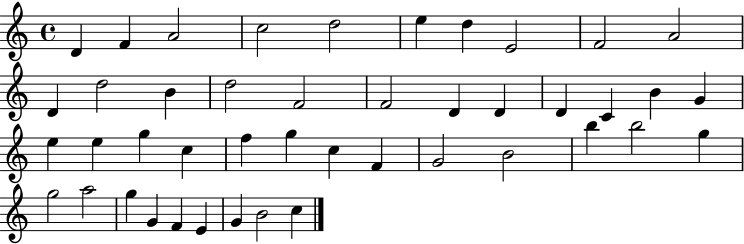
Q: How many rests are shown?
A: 0